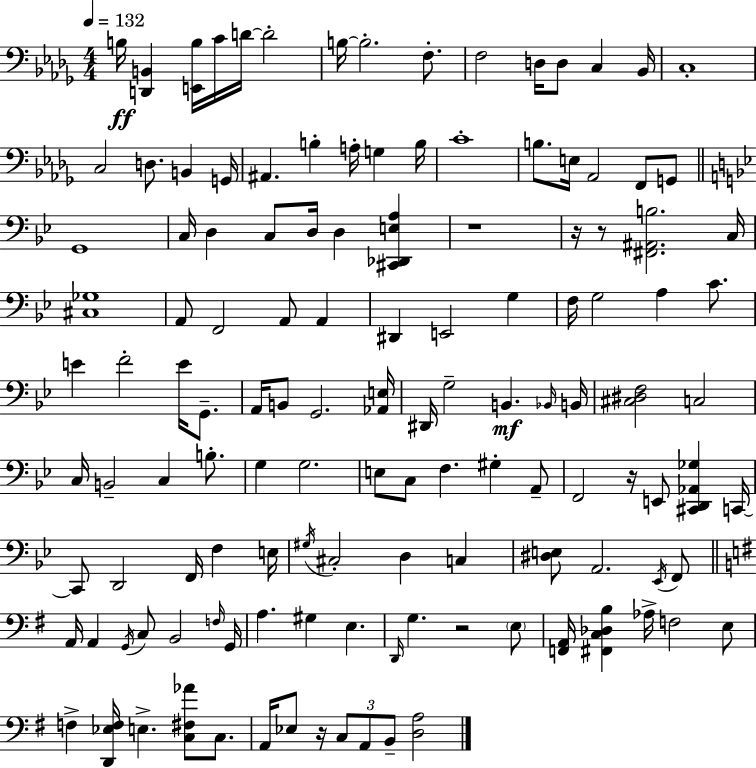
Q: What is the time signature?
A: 4/4